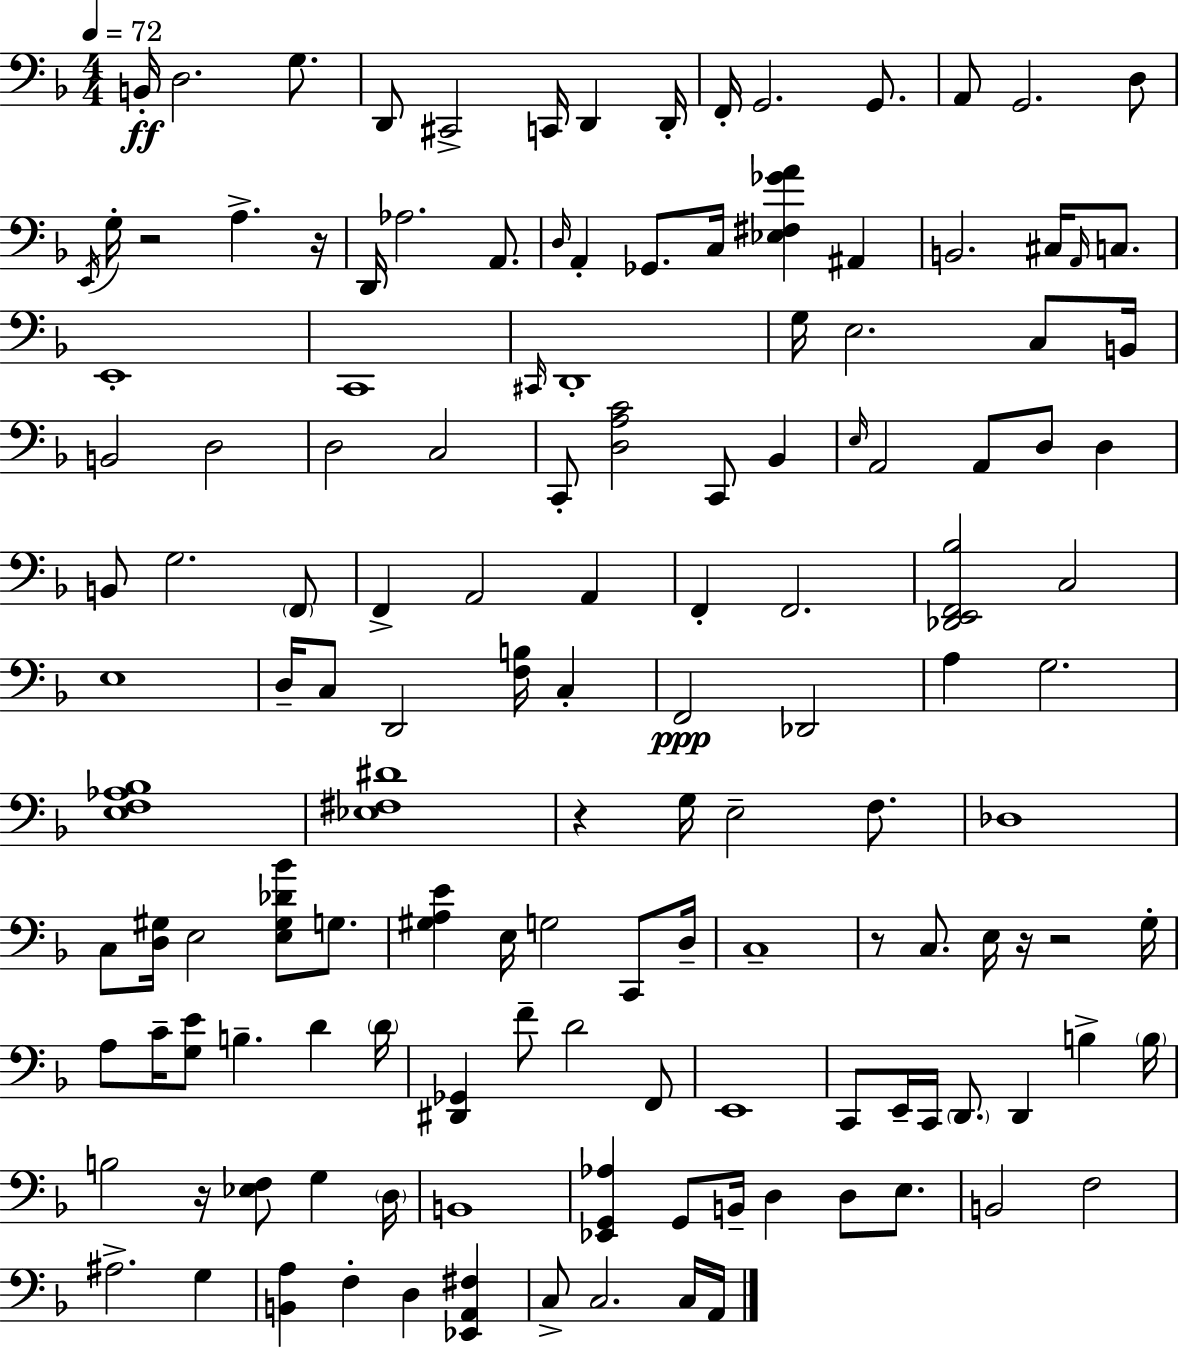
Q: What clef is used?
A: bass